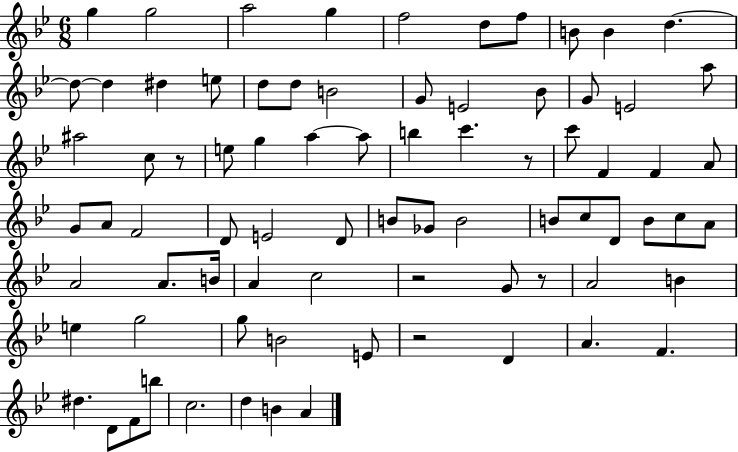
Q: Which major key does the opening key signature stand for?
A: Bb major